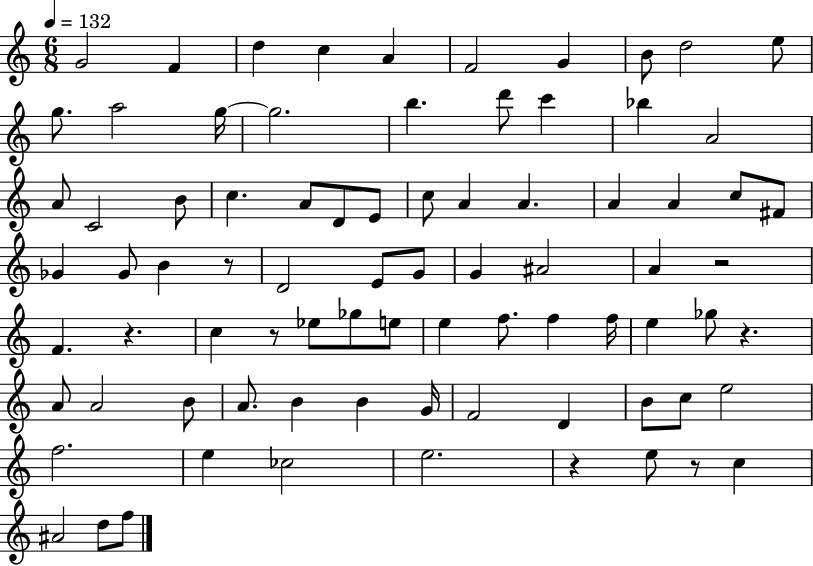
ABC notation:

X:1
T:
M:6/8
L:1/8
Q:1/4=132
K:C
G4 F2 | d2 c2 A2 | F4 G2 | B d4 e |
g3/2 a4 g/2- | g6 | b3 d' c'2 | _b2 A4 |
A C4 B | c3 A D E | c A2 A3 | A2 A2 c ^F |
_G2 _G B2 z | D4 E G | G2 ^A4 | A2 z4 |
F3 z3 | c2 z _e _g =e | e2 f3/2 f2 f/2 | e2 _g z3 |
A A4 B | A3/2 B2 B2 G/2 | F4 D2 | B c e4 |
f6 | e2 _c4 | e6 | z2 e z c2 |
^A4 d f |]